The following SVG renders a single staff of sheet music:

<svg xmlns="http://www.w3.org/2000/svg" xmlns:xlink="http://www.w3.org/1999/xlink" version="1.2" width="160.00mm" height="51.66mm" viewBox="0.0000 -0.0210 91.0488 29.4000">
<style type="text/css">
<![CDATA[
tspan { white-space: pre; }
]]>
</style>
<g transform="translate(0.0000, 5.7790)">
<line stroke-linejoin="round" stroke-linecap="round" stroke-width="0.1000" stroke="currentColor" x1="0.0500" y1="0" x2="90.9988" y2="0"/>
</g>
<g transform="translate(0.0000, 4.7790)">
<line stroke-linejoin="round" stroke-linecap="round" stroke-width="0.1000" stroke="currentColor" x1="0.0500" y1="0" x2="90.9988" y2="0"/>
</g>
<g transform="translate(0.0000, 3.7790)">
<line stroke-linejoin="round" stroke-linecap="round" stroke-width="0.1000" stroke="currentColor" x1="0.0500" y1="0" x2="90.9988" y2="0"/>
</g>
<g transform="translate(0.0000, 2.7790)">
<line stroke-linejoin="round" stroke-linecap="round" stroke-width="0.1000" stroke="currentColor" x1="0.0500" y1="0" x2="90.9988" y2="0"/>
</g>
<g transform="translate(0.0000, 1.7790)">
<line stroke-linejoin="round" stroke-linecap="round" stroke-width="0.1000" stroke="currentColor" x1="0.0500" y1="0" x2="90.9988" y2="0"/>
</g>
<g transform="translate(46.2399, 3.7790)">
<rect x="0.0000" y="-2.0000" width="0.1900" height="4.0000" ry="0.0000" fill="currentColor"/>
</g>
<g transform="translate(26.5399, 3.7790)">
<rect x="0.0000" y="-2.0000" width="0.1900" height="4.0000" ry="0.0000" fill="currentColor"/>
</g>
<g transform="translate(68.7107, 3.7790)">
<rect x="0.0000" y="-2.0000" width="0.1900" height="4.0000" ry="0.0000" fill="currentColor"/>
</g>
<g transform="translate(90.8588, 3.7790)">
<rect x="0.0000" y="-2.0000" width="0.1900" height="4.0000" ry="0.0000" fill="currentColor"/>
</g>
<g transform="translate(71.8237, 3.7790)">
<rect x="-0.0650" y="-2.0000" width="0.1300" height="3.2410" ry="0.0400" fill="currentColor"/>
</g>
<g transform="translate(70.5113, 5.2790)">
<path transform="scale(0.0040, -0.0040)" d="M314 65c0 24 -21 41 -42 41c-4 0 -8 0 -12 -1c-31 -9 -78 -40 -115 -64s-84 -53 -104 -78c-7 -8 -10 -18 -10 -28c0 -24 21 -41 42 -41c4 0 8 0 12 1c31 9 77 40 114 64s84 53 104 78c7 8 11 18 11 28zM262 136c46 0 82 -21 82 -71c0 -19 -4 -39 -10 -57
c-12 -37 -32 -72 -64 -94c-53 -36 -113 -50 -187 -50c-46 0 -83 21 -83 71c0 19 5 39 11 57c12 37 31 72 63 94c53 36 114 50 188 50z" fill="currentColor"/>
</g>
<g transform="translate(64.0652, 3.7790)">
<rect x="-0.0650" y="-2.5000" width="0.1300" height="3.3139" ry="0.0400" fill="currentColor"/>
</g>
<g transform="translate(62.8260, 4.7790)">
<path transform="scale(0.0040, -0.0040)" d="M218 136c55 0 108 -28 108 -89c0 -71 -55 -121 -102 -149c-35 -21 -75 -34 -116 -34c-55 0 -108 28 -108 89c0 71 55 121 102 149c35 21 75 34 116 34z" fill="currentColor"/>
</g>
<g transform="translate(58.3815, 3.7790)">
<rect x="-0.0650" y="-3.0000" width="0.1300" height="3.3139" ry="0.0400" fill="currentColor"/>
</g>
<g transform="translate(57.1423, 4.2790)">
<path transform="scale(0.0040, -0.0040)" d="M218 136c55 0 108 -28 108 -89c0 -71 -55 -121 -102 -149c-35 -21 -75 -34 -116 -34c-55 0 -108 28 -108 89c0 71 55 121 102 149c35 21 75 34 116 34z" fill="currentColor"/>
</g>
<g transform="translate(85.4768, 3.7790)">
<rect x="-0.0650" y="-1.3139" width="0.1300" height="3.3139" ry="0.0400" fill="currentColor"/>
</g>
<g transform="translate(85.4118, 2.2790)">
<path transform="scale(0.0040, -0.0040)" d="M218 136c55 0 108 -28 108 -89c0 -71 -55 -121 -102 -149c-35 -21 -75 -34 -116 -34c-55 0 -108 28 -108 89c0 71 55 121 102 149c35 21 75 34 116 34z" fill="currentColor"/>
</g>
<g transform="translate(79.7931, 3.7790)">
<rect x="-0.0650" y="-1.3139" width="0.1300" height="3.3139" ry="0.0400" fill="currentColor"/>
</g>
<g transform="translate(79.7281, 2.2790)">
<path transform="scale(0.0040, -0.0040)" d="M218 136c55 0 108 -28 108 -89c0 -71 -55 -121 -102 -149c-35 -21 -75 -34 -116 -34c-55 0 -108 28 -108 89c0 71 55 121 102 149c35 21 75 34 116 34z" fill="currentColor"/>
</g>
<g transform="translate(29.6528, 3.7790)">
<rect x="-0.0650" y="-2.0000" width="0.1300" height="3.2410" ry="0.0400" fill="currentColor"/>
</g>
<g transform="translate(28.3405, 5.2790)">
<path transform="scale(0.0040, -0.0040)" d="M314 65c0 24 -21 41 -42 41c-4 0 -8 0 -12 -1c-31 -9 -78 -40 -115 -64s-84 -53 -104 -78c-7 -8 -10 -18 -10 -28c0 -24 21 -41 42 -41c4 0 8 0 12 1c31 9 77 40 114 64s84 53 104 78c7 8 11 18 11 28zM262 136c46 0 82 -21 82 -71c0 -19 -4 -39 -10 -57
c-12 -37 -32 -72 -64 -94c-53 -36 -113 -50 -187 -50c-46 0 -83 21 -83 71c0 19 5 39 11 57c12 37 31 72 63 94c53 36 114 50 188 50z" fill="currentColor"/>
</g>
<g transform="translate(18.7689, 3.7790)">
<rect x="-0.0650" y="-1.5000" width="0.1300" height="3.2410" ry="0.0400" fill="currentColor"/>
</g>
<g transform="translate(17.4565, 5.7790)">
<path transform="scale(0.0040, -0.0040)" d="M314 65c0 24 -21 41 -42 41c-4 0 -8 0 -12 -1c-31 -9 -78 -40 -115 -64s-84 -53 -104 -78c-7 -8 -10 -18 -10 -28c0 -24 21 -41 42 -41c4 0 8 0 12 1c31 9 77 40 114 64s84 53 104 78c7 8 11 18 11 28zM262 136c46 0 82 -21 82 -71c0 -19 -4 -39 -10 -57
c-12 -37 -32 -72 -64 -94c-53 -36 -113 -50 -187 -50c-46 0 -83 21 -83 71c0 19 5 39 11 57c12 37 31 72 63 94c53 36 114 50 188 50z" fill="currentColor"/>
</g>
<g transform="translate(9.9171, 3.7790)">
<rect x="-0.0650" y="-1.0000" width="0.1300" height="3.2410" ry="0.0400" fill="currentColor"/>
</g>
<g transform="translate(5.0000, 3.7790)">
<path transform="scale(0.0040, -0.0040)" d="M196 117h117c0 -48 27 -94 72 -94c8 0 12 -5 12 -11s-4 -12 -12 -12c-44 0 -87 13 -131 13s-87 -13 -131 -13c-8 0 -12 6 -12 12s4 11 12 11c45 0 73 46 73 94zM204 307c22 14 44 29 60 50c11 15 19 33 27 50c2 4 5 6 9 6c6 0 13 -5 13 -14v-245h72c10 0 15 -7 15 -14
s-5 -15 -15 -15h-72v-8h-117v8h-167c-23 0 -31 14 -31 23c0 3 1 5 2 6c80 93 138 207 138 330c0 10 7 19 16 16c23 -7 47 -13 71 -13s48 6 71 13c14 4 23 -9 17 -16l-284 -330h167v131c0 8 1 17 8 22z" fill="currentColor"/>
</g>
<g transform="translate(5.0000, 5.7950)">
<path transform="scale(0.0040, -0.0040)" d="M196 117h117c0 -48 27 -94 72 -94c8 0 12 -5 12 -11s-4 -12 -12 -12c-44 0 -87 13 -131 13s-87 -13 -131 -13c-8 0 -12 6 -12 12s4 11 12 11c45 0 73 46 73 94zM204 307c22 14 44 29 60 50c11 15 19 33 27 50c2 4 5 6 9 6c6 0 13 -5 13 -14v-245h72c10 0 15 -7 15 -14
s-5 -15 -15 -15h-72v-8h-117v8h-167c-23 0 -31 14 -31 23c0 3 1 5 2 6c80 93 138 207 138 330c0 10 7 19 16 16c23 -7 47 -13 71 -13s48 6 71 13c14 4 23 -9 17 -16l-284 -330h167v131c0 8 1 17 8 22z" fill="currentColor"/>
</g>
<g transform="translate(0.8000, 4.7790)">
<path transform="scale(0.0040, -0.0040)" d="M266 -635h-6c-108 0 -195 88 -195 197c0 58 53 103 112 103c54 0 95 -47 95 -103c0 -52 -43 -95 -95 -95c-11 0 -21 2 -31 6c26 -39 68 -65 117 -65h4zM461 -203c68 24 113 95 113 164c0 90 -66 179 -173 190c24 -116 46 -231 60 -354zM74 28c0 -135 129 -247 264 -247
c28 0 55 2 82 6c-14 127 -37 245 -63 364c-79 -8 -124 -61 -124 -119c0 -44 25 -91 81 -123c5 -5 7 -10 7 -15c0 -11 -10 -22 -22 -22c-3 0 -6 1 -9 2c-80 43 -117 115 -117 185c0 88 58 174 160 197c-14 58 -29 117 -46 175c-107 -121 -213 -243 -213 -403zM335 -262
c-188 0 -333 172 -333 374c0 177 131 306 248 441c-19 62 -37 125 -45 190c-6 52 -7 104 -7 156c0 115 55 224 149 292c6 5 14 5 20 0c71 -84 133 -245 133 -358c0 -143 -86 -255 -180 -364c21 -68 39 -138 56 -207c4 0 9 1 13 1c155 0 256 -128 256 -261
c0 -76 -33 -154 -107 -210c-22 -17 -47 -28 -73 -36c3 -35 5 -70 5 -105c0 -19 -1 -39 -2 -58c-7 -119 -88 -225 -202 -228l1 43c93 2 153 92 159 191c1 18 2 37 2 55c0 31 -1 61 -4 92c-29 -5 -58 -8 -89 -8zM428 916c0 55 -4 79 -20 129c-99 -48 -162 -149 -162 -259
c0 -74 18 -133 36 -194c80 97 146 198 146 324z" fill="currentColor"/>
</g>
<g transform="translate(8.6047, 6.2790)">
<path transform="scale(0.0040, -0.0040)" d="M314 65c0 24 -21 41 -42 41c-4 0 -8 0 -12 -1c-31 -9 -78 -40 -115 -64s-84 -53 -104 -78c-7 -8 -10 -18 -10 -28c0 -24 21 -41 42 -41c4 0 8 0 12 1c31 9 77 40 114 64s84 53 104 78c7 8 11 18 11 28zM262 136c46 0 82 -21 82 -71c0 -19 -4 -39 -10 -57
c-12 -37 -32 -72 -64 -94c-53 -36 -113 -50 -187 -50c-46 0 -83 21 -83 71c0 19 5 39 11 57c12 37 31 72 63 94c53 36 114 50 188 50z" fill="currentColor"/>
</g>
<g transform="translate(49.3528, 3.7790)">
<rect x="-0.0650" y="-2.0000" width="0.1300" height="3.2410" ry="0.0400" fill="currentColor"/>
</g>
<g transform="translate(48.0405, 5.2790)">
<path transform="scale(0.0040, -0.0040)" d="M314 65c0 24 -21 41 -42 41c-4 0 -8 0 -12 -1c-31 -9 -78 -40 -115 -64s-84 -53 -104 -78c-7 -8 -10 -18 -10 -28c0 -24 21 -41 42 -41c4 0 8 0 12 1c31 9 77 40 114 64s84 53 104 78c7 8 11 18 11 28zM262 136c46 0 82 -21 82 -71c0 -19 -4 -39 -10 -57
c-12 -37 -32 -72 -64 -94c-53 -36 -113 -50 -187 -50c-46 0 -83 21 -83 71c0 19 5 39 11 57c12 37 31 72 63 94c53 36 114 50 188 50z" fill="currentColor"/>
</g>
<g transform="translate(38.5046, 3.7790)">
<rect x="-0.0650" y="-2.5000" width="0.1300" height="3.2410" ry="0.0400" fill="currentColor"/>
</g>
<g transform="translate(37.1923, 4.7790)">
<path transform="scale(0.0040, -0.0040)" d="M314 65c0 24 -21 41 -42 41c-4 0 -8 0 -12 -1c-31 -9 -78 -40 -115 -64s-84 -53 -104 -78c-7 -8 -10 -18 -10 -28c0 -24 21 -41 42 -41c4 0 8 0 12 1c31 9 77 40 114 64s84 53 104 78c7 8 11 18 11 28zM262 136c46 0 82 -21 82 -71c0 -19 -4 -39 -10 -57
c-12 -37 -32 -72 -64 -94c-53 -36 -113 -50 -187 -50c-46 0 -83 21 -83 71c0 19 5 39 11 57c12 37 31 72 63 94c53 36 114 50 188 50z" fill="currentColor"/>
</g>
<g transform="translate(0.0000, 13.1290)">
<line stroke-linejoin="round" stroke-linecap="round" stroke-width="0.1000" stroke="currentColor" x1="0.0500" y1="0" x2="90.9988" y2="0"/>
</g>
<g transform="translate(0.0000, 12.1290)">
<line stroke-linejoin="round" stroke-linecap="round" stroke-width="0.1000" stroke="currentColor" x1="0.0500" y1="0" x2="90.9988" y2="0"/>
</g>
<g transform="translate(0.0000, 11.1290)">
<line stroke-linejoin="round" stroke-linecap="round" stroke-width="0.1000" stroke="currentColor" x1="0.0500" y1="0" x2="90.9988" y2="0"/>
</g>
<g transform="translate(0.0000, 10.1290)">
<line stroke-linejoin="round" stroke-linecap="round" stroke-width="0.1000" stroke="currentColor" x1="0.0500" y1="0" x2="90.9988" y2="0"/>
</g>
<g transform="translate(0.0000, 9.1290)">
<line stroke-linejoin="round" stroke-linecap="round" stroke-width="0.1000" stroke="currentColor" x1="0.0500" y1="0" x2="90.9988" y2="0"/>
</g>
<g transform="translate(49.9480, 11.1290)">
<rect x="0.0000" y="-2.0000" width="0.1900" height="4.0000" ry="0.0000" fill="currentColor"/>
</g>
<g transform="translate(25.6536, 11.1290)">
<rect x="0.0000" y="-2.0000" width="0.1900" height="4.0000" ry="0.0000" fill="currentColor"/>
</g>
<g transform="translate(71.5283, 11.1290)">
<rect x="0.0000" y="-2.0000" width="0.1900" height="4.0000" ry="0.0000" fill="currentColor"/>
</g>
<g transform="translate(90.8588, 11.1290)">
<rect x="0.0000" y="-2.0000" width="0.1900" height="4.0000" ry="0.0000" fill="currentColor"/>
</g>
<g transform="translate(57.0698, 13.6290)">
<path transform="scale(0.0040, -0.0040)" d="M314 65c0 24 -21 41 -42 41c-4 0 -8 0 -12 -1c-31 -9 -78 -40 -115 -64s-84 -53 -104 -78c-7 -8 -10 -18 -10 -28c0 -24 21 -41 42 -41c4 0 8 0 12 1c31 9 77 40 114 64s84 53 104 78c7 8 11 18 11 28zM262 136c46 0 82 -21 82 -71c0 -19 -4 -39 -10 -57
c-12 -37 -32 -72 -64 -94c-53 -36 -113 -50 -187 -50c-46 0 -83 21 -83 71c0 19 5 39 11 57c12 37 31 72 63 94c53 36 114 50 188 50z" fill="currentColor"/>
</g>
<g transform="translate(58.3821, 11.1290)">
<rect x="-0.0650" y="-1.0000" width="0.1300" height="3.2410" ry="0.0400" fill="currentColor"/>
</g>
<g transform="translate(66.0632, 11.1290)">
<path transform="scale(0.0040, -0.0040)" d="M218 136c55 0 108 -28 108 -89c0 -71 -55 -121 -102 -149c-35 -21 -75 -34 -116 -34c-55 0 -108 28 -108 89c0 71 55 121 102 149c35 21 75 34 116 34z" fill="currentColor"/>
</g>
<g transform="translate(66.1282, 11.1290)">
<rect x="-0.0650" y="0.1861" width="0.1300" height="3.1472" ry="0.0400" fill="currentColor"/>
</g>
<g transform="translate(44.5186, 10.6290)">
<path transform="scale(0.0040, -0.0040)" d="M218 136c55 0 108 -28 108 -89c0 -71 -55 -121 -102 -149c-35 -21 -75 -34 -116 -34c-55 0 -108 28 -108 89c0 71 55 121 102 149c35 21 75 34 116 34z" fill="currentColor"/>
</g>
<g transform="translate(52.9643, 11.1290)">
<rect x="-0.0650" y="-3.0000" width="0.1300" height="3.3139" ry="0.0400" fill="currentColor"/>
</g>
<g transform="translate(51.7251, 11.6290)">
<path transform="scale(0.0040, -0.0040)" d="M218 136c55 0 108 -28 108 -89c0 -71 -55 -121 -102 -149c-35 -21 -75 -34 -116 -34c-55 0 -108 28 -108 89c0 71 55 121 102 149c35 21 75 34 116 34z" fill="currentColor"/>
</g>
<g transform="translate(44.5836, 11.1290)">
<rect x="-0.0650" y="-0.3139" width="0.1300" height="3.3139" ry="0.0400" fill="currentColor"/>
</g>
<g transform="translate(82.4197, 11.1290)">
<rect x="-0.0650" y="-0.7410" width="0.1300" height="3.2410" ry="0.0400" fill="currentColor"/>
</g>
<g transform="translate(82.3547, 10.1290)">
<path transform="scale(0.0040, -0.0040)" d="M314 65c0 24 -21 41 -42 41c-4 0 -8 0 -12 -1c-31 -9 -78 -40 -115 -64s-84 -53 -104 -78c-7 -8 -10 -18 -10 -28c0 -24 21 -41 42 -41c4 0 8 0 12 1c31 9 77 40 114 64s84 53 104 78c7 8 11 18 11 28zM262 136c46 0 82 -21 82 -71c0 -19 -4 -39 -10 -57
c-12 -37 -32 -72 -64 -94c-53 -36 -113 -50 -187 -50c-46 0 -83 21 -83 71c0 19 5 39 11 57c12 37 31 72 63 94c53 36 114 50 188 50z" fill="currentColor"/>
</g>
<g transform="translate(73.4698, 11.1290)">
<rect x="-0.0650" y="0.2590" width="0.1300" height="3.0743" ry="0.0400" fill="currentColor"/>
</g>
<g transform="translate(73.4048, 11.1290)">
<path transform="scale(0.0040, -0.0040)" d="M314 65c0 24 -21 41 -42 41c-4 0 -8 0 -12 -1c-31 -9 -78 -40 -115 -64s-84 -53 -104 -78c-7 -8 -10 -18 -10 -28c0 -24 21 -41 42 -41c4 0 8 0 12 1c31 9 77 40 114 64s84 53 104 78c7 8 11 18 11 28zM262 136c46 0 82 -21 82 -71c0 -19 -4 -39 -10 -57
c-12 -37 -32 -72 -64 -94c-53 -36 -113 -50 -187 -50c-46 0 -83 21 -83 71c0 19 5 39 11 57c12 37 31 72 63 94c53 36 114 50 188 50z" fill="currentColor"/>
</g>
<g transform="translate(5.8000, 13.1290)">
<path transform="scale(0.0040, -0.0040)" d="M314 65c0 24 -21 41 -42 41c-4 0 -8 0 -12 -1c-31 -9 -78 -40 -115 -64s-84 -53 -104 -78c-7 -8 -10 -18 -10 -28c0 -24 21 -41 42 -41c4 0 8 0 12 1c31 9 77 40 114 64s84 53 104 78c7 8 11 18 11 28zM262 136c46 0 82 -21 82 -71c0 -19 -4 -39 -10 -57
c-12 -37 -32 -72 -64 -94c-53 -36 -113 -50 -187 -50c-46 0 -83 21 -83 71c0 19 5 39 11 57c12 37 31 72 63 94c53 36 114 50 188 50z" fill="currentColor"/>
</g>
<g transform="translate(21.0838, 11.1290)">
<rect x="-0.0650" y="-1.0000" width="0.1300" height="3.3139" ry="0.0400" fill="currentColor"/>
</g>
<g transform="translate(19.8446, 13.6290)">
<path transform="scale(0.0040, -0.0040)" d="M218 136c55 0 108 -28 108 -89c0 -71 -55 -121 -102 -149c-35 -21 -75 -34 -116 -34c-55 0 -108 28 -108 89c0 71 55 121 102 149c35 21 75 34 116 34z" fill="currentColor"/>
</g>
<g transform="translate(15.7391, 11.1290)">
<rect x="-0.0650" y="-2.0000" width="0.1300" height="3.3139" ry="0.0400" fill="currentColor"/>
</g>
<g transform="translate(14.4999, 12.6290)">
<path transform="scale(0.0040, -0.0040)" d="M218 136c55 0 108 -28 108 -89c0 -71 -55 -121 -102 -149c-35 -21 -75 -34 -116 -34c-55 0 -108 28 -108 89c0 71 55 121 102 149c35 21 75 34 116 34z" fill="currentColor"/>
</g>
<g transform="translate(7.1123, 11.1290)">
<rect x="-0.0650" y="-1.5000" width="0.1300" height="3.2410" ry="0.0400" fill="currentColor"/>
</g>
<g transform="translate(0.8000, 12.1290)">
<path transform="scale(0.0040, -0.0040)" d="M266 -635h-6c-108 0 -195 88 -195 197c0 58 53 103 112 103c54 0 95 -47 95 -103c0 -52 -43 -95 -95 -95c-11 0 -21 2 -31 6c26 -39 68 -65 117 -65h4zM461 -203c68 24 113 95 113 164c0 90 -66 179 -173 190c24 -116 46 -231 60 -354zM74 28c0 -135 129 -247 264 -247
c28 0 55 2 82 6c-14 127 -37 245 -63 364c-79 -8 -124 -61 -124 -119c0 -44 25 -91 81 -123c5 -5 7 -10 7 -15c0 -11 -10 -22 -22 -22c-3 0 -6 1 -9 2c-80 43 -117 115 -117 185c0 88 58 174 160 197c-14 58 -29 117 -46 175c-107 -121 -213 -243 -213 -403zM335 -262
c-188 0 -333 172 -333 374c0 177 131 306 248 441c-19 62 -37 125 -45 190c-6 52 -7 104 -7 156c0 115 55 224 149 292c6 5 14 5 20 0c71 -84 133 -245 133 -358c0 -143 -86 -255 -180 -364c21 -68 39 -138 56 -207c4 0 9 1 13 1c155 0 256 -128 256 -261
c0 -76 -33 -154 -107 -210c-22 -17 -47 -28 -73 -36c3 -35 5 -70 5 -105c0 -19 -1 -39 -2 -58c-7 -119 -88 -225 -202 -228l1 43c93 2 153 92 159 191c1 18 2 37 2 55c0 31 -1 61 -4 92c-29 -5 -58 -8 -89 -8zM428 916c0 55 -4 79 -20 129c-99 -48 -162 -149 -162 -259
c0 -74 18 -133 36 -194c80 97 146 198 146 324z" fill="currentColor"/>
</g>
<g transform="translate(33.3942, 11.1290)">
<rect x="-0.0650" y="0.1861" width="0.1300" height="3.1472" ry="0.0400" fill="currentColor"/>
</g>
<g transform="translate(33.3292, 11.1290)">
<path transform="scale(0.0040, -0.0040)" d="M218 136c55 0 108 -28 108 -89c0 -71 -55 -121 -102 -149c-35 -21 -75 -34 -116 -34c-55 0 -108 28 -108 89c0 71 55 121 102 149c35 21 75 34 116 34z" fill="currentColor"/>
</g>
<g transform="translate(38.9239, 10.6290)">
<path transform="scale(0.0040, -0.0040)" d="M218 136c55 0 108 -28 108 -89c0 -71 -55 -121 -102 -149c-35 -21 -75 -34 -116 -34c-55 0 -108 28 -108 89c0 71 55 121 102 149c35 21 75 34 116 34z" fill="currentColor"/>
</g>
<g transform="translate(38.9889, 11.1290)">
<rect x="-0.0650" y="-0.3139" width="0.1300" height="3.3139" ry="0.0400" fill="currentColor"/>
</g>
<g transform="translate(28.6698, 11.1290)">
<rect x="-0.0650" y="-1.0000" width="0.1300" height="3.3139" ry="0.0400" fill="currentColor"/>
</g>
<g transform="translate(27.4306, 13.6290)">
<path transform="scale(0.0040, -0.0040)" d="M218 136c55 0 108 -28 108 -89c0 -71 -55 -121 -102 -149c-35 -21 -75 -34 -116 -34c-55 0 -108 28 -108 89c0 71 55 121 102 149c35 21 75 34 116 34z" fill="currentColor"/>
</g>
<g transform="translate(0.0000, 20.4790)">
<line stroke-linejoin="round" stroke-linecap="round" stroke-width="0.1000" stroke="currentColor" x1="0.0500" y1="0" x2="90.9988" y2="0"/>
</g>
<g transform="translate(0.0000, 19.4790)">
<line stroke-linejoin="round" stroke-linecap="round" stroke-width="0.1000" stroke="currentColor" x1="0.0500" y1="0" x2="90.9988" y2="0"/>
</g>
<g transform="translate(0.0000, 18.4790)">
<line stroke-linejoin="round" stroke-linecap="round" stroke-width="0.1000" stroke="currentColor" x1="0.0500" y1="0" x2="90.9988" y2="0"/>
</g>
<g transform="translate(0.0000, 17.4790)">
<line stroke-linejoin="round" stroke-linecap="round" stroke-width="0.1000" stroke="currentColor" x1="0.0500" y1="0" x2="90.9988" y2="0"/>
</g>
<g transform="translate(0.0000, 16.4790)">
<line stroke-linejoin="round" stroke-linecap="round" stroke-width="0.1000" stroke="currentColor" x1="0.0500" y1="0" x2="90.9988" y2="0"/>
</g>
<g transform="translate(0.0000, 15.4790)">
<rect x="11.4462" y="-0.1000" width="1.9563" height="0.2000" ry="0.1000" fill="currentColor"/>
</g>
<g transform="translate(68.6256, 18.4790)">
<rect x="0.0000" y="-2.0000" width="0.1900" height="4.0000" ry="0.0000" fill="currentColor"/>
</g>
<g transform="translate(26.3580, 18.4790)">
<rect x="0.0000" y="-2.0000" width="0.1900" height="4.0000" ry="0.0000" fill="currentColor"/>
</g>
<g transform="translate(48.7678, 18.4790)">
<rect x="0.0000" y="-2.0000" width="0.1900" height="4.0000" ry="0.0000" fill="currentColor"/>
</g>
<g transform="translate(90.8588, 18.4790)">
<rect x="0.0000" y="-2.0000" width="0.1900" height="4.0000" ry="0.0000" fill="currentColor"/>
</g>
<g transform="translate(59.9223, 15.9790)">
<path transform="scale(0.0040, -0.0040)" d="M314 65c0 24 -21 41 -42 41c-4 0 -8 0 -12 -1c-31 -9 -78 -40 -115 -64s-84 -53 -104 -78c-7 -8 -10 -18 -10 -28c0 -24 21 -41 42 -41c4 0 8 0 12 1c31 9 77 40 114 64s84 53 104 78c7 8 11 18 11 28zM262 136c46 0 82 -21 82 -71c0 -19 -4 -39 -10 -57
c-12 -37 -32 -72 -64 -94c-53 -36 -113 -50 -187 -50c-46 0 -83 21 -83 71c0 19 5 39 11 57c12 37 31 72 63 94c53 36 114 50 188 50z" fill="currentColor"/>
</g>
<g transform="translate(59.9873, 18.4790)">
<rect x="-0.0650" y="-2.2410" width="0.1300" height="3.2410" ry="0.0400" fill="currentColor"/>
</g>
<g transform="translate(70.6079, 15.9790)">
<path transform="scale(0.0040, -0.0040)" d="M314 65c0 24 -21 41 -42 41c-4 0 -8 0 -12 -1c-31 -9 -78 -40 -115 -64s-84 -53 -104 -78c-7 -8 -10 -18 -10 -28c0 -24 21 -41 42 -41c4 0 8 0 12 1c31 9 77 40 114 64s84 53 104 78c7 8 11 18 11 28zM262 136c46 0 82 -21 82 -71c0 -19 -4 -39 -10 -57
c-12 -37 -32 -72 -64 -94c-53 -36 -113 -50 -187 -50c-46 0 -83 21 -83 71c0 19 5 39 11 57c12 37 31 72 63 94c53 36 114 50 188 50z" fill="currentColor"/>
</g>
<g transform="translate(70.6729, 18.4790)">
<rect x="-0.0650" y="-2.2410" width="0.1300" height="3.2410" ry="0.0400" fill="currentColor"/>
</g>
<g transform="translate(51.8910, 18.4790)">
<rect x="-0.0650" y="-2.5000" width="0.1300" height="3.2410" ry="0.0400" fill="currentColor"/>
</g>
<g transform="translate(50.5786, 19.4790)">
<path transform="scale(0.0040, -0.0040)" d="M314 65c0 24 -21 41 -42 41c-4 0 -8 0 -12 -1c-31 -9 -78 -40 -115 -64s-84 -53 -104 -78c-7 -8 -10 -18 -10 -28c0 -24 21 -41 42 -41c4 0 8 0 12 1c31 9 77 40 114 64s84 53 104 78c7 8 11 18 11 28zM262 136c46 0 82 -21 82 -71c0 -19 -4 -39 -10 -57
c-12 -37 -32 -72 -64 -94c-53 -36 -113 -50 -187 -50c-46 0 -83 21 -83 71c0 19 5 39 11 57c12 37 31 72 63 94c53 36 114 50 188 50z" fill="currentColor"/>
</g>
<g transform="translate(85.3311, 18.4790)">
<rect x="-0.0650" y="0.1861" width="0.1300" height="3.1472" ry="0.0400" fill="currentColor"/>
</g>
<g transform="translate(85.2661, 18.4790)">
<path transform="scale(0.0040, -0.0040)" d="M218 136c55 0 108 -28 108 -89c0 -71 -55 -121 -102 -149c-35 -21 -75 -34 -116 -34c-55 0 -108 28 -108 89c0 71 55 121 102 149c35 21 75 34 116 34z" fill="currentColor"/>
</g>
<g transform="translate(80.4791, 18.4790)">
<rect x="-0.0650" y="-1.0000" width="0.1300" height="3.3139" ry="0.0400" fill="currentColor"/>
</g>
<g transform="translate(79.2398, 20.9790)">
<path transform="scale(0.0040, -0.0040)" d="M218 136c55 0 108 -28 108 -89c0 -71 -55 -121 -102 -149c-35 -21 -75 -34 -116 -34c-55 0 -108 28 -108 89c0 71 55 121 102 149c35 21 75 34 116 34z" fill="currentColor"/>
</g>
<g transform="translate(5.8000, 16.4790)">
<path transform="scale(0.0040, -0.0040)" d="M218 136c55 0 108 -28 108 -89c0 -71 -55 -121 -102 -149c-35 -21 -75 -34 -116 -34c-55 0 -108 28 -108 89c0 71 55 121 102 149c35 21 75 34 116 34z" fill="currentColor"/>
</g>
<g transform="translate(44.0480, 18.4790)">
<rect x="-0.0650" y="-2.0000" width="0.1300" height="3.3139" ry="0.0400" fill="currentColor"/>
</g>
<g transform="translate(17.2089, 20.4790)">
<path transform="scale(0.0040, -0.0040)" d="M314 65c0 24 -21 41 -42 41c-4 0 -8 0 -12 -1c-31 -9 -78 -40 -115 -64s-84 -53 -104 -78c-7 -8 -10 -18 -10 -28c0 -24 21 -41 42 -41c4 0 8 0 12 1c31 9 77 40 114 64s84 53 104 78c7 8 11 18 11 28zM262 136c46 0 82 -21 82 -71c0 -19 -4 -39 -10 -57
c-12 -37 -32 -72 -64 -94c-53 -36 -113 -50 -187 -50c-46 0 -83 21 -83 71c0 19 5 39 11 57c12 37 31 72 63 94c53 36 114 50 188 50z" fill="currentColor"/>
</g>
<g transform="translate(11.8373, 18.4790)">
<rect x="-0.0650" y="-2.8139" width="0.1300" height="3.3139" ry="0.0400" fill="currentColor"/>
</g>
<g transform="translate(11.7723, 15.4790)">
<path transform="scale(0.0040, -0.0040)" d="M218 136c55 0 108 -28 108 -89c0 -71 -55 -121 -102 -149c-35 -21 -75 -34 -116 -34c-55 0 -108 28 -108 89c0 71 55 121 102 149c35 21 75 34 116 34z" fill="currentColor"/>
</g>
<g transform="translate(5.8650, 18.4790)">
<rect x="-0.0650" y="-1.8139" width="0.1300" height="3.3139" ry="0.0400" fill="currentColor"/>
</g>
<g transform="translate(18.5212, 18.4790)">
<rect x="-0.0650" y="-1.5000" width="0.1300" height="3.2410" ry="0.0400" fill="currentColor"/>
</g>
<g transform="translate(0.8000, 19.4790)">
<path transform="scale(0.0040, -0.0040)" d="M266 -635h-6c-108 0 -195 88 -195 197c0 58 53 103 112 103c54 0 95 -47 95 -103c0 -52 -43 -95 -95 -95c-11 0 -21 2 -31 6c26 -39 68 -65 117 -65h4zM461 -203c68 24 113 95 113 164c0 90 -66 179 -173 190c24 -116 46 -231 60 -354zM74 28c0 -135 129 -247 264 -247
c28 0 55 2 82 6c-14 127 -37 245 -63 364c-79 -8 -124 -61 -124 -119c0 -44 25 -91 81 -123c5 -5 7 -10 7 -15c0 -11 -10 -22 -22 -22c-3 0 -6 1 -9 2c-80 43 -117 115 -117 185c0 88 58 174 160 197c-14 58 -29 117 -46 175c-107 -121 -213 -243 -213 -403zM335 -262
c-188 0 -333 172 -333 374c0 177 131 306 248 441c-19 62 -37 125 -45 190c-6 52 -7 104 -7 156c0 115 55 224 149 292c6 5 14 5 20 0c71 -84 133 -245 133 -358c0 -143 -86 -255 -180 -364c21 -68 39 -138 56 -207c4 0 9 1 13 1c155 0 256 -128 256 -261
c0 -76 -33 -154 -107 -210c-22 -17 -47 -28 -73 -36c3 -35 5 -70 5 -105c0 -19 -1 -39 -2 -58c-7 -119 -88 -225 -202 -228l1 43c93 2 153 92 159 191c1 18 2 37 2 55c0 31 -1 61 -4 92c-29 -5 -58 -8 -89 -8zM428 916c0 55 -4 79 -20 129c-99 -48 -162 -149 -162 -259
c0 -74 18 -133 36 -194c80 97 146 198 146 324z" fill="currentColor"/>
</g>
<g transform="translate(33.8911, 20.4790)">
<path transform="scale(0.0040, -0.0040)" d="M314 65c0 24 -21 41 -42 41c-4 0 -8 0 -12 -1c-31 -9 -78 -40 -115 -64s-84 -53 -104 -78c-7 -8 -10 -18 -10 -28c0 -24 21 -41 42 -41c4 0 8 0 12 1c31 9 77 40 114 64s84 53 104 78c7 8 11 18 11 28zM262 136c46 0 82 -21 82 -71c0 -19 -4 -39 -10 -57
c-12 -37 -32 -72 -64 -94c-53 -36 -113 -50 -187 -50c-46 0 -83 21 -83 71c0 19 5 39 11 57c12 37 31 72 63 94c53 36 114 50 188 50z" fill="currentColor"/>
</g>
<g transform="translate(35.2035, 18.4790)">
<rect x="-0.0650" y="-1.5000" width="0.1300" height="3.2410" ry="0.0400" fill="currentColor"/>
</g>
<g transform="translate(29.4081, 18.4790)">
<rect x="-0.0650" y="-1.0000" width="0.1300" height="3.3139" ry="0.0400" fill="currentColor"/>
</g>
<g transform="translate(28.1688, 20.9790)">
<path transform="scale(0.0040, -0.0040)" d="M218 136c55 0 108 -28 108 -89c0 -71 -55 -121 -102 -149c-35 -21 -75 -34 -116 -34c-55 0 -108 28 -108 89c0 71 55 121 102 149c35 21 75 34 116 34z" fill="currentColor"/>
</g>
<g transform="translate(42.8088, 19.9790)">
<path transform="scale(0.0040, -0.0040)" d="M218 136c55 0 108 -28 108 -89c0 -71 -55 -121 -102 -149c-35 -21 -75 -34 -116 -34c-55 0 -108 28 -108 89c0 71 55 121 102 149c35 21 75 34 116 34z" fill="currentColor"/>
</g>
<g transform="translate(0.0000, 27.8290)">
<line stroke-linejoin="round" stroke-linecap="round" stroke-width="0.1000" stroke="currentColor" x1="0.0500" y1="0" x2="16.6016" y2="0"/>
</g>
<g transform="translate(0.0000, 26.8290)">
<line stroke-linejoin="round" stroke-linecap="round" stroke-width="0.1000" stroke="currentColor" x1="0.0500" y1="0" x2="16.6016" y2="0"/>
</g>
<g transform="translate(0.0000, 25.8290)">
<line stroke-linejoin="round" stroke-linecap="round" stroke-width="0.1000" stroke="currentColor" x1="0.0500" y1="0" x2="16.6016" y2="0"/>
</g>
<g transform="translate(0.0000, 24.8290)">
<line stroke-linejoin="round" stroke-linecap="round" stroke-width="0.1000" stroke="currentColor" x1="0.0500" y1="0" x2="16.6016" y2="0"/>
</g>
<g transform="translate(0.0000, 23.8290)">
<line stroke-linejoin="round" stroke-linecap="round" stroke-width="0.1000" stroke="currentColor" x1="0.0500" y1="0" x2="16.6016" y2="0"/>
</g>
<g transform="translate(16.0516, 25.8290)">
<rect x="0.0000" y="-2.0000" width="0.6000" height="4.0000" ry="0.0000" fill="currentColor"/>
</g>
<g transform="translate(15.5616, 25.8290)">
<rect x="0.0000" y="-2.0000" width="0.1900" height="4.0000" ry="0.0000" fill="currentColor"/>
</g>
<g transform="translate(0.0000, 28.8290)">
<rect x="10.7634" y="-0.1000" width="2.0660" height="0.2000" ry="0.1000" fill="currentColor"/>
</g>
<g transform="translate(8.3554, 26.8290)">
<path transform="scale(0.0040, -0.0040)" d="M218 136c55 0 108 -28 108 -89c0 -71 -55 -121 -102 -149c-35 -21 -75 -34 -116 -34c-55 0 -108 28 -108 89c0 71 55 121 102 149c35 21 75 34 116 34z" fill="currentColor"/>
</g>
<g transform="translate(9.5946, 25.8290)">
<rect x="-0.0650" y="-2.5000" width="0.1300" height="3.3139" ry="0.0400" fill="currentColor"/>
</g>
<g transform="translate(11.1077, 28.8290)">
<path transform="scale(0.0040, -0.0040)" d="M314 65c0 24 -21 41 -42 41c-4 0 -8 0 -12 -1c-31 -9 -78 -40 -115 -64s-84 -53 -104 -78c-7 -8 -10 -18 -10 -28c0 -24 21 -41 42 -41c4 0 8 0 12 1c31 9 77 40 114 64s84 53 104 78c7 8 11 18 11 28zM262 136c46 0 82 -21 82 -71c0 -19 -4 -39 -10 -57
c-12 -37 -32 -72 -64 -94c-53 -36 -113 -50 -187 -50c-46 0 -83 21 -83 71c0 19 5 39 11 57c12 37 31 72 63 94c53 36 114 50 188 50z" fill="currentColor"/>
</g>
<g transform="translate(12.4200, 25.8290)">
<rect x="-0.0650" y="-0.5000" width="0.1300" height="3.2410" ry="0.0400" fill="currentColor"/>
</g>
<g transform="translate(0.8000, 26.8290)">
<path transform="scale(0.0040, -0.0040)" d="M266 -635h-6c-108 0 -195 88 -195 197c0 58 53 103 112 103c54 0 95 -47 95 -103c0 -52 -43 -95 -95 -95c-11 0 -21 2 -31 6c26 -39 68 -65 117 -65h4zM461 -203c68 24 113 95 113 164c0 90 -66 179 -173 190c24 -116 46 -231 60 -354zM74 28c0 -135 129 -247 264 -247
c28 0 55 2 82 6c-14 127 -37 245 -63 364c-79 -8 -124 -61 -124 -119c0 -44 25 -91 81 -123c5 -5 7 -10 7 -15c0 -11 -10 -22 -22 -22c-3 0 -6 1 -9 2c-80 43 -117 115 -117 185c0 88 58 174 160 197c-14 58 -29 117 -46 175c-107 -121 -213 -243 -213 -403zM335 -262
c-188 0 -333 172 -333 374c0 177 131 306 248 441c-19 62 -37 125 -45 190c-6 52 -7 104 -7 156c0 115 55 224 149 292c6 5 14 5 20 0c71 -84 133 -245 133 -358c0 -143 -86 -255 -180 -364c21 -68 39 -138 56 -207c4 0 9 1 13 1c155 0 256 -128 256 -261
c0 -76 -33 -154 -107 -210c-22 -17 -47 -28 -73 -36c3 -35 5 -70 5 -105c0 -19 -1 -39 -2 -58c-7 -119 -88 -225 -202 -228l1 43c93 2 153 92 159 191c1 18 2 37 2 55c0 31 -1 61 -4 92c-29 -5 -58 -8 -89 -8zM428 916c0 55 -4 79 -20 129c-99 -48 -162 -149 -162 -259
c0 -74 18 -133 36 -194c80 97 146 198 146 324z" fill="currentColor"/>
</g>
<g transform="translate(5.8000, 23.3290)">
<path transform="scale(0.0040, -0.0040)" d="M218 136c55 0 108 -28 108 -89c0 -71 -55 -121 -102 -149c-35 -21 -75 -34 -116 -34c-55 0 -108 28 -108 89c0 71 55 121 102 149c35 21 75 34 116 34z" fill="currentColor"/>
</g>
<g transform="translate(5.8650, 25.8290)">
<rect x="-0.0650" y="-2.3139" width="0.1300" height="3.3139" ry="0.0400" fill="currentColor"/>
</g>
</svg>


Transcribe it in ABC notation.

X:1
T:
M:4/4
L:1/8
K:C
D4 E4 | F4 G4 | F4 A2 G2 | F4 e2 e2 |
E4 F2 D2 | D2 B2 c2 c2 | A2 D4 B2 | B4 d4 |
f2 a2 E4 | D2 E4 F2 | G4 g4 | g4 D2 B2 |
g2 G2 C4 |]